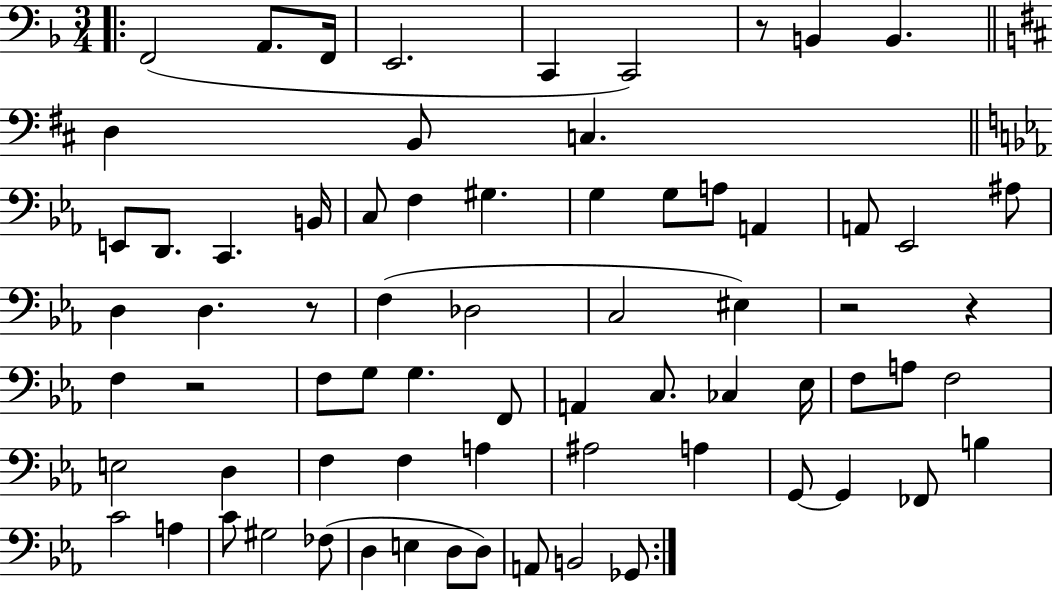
{
  \clef bass
  \numericTimeSignature
  \time 3/4
  \key f \major
  \repeat volta 2 { \bar ".|:" f,2( a,8. f,16 | e,2. | c,4 c,2) | r8 b,4 b,4. | \break \bar "||" \break \key b \minor d4 b,8 c4. | \bar "||" \break \key ees \major e,8 d,8. c,4. b,16 | c8 f4 gis4. | g4 g8 a8 a,4 | a,8 ees,2 ais8 | \break d4 d4. r8 | f4( des2 | c2 eis4) | r2 r4 | \break f4 r2 | f8 g8 g4. f,8 | a,4 c8. ces4 ees16 | f8 a8 f2 | \break e2 d4 | f4 f4 a4 | ais2 a4 | g,8~ g,4 fes,8 b4 | \break c'2 a4 | c'8 gis2 fes8( | d4 e4 d8 d8) | a,8 b,2 ges,8 | \break }
}